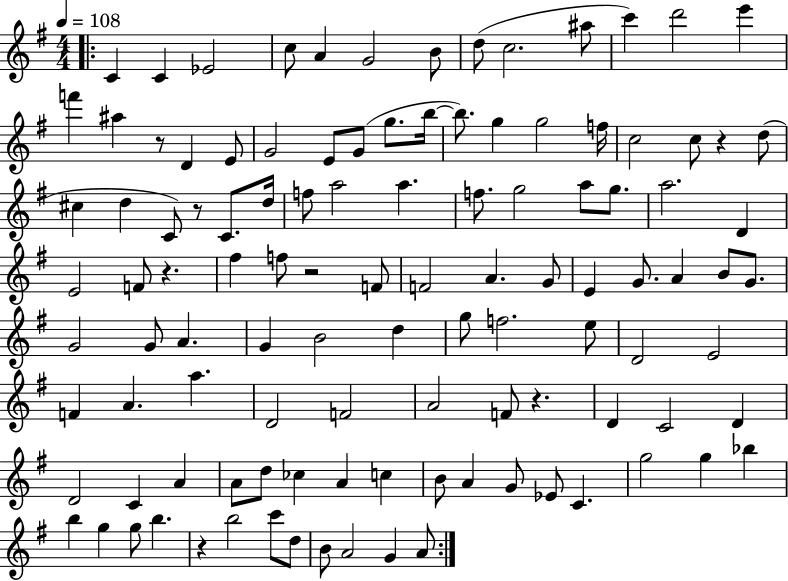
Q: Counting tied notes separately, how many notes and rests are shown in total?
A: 111